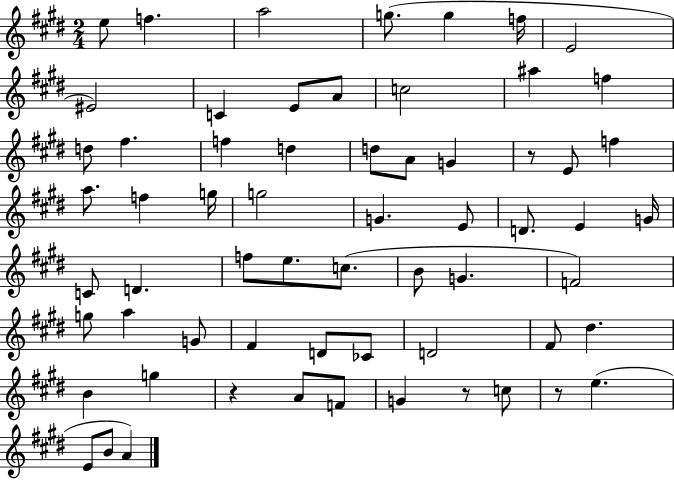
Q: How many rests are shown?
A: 4